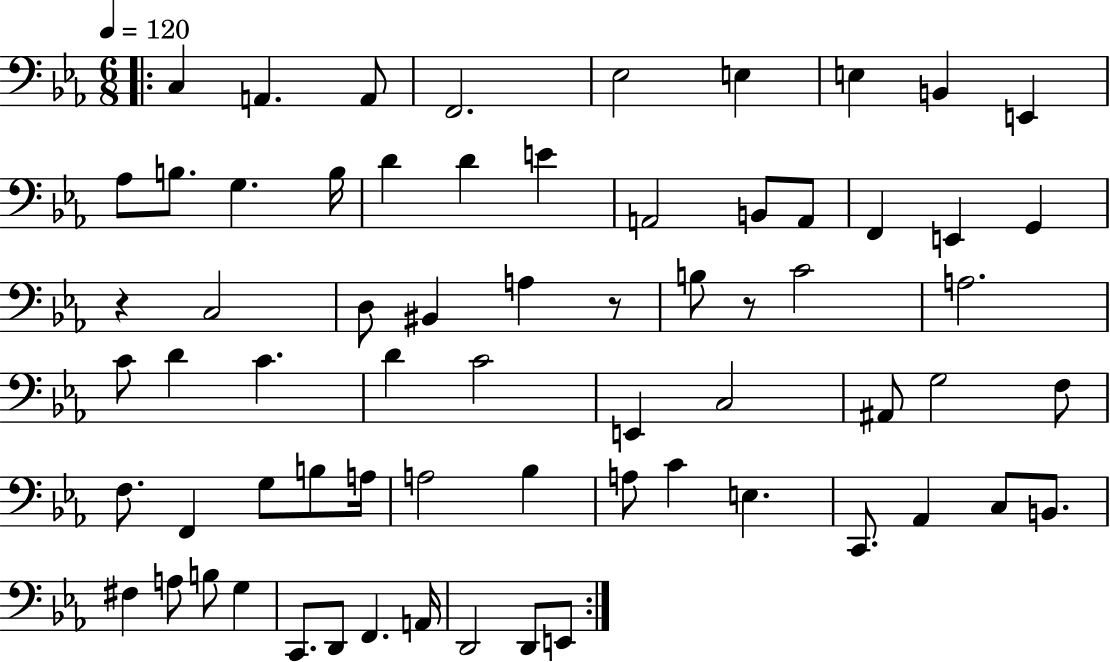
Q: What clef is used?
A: bass